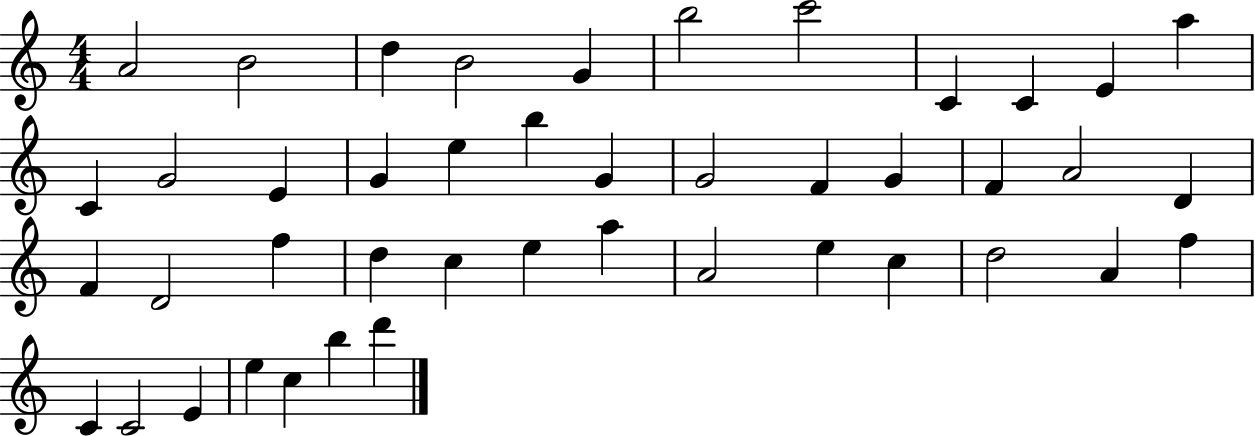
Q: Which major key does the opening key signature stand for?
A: C major